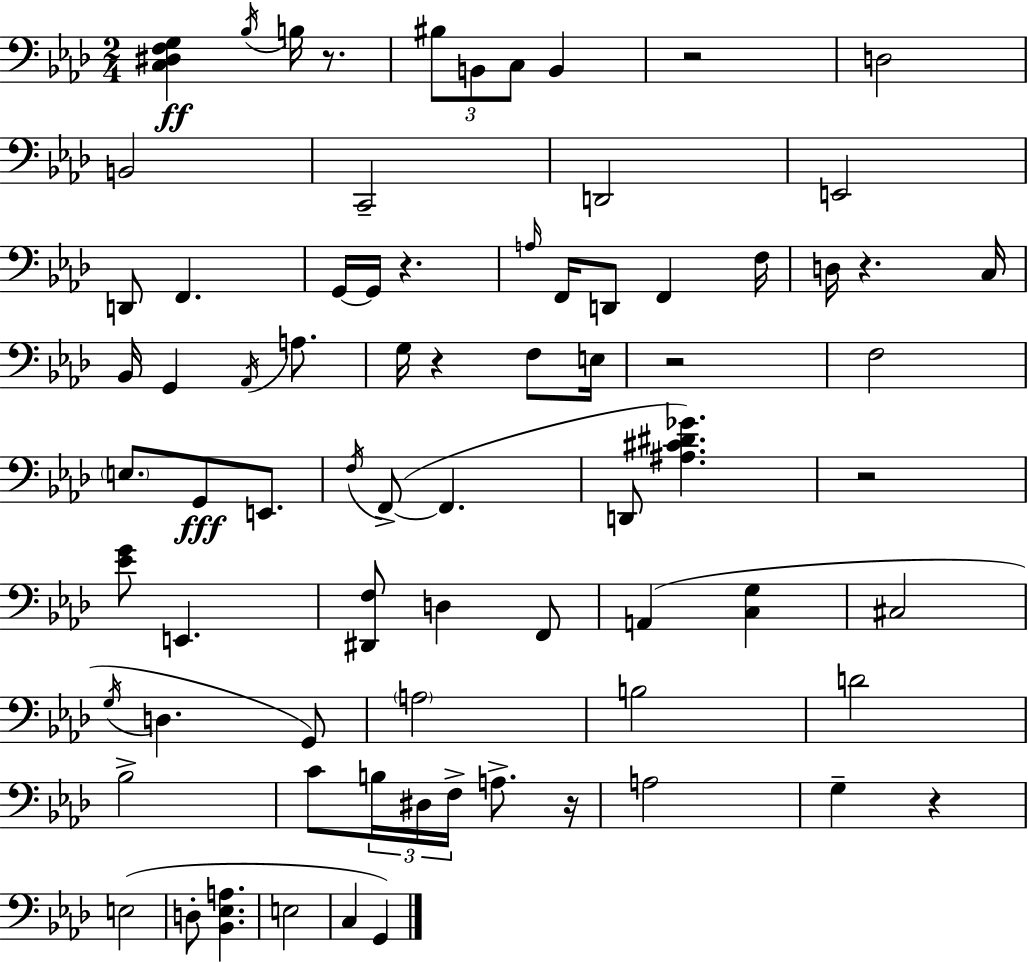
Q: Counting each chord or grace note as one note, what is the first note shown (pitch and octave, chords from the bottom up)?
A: [C3,D#3,F3,G3]